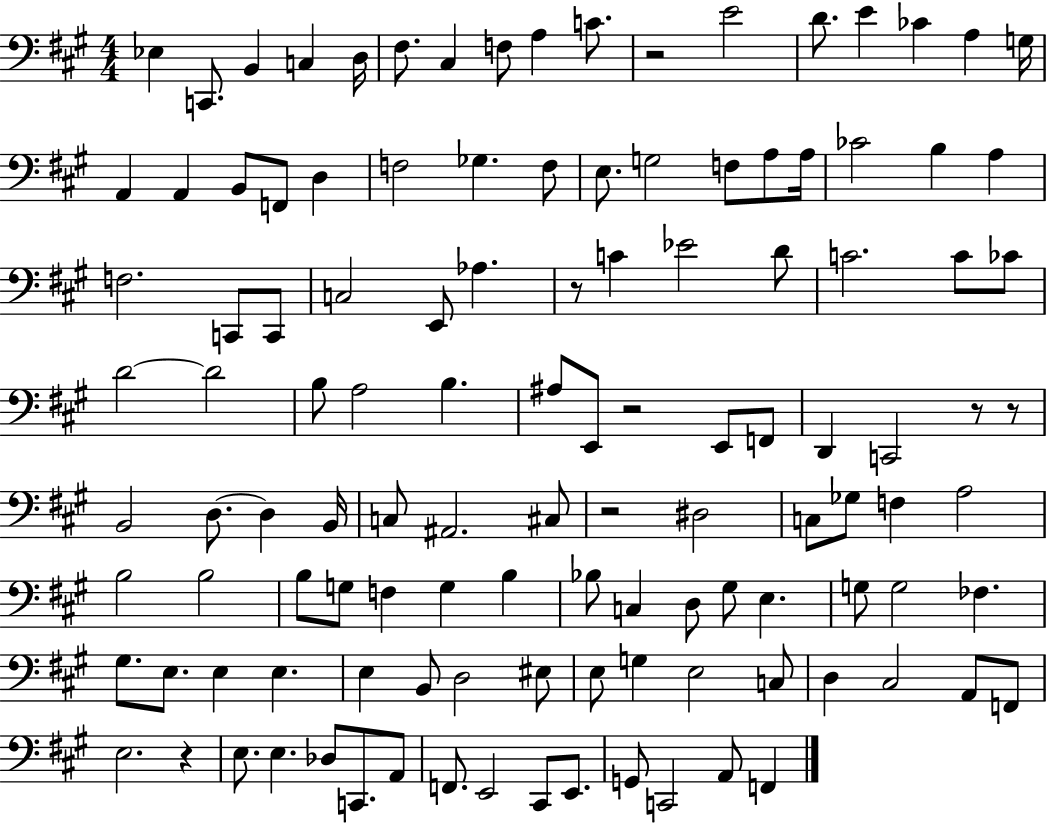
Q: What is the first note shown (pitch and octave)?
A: Eb3